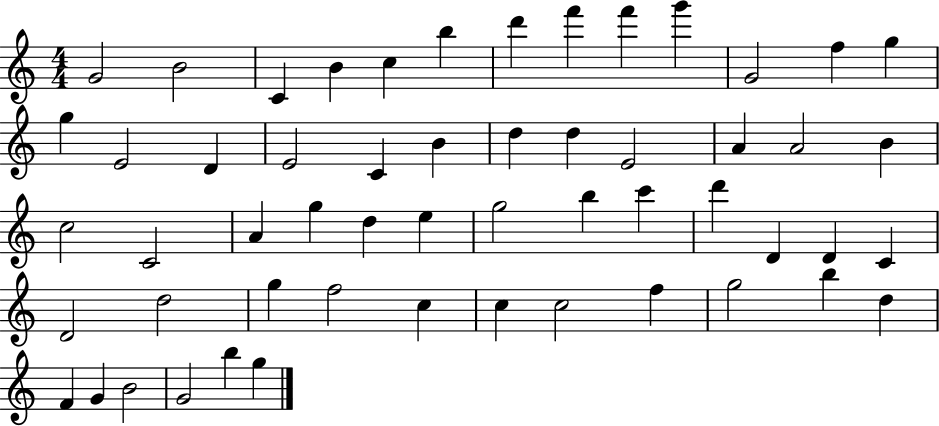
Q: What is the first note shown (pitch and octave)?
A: G4